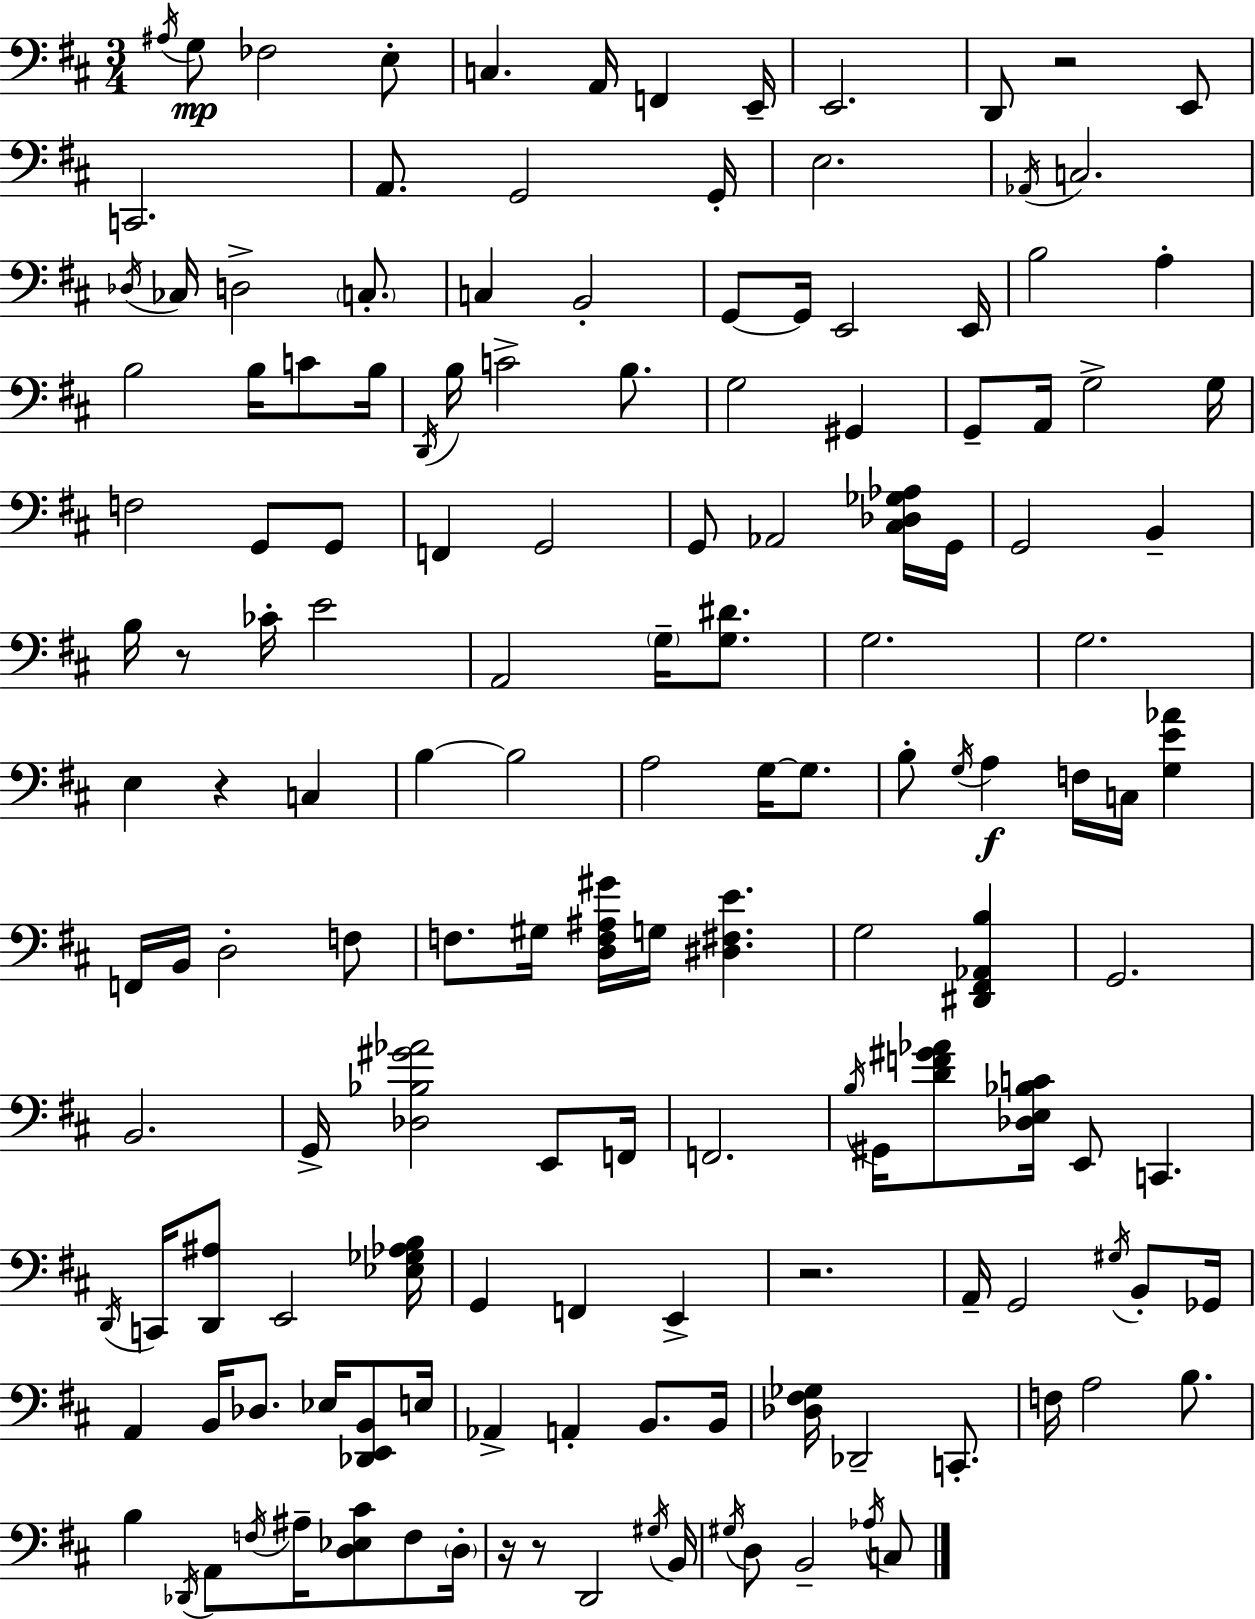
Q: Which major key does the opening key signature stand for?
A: D major